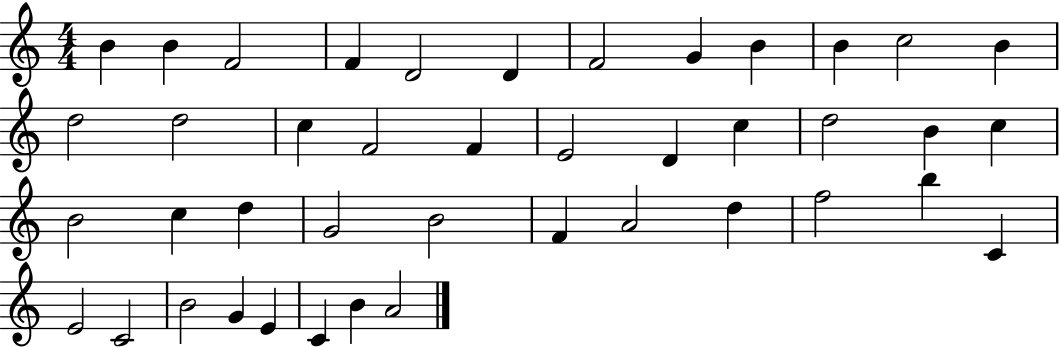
{
  \clef treble
  \numericTimeSignature
  \time 4/4
  \key c \major
  b'4 b'4 f'2 | f'4 d'2 d'4 | f'2 g'4 b'4 | b'4 c''2 b'4 | \break d''2 d''2 | c''4 f'2 f'4 | e'2 d'4 c''4 | d''2 b'4 c''4 | \break b'2 c''4 d''4 | g'2 b'2 | f'4 a'2 d''4 | f''2 b''4 c'4 | \break e'2 c'2 | b'2 g'4 e'4 | c'4 b'4 a'2 | \bar "|."
}